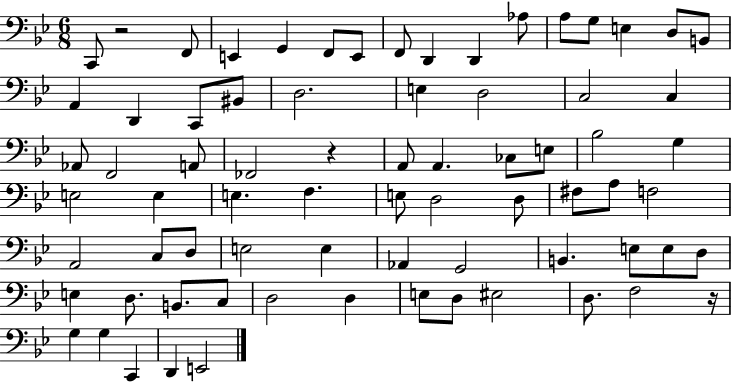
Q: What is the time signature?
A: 6/8